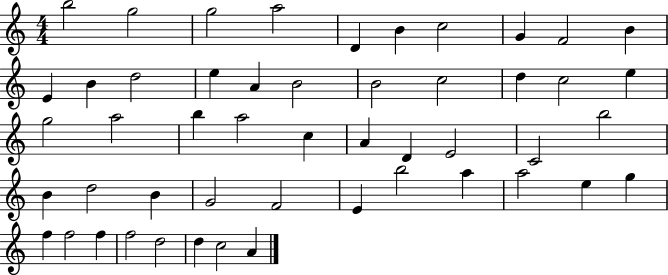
X:1
T:
M:4/4
L:1/8
K:C
b4 g4 | g4 a4 | D2 B2 c4 | G2 F4 B2 |
E2 B2 d4 | e2 A2 B4 | B4 c4 | d2 c4 e2 |
g4 a4 | b2 a4 c2 | A2 D2 E4 | C4 b4 |
B2 d4 B2 | G4 F4 | E2 b4 a2 | a4 e2 g2 |
f2 f4 f2 | f4 d4 | d2 c4 A2 |]